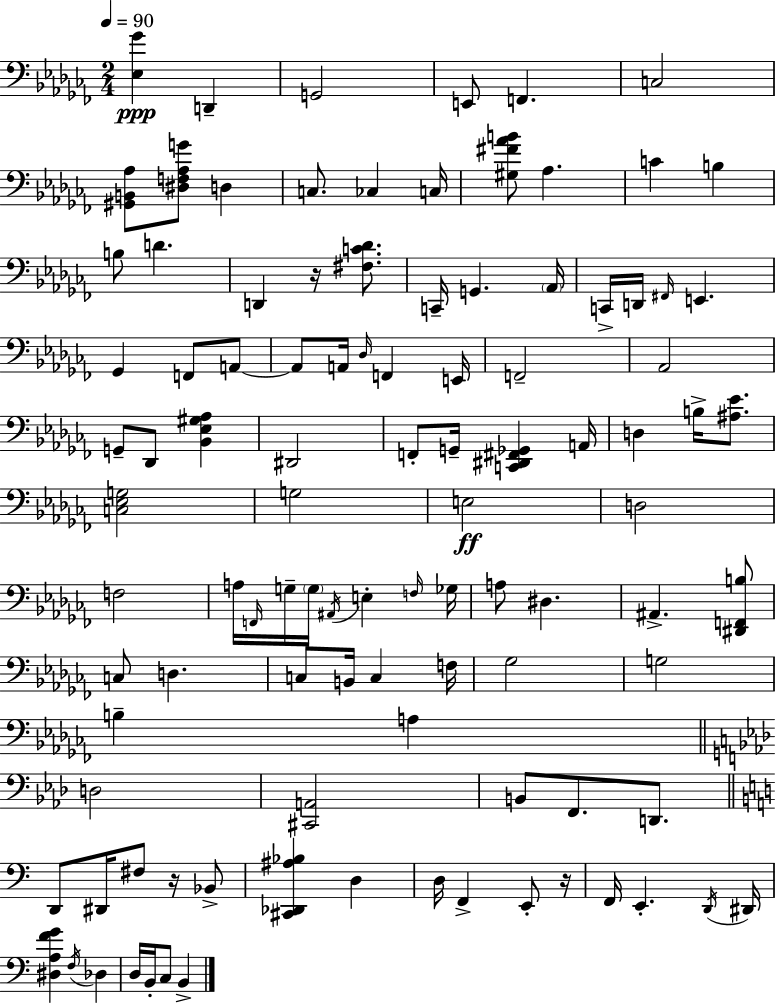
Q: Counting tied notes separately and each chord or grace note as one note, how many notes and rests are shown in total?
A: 103